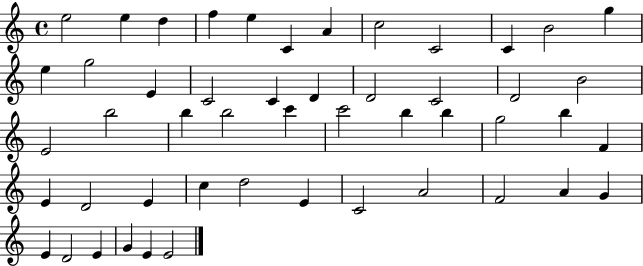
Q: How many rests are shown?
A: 0